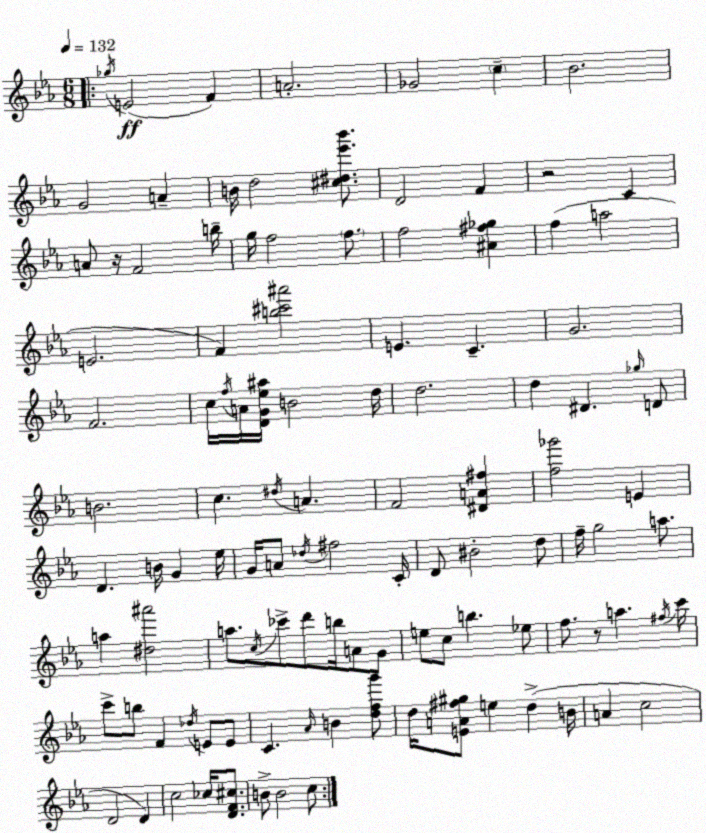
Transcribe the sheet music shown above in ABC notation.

X:1
T:
M:6/8
L:1/8
Q:1/4=132
K:Eb
|: {/_g/2} (!ff!=E4 F2) | .=A6 | _G4 !tenuto!c2 | B6 |
G4 !tenuto!=A2 | =B/2 d4 [^c^de'_b']3/2 | D4 F2 | z4 C2 |
=A z/2 F4 !tenuto!=b/2 | g/2 f4 f3/2 | f4 [^A^f_g]2 | (f2 =a4 |
=E6 | F2) [=b^c'^a']4 | =E3 !tenuto!C3 | G6 |
F6 | c/2 {/f/2} =A/2 [DGe^a]/2 =B4 d/2 | d6 | d2 ^D3 {_g/2} =D |
=B6 | c3 {/^d/2} =A3 | F4 [^D=A^f]2 | [f_g']4 =E2 |
D3 =B/2 G2 e/2 | G/2 =A {/_d/2} ^f4 .C/2 | D .^B4 d | !tenuto!f/2 g4 =a3/2 |
=a2 [^d^a']4 | =a3/2 {/c/2} !accent!_c' d' =b/2 =A G | =e c =b3 _e | f3/2 z =a3 {/^f/2} c'/2 |
!accent!c' =b F2 {/_d/2} =E =E | C3 {A/2} =B2 [dfg'] | d/2 [=E=A^f^g] =e2 (!accent!d2 =B/2 | =A2 c4 |
D4 D2) | c4 _c/2 [DF^c]3/2 | !accent!=B =B4 c :|